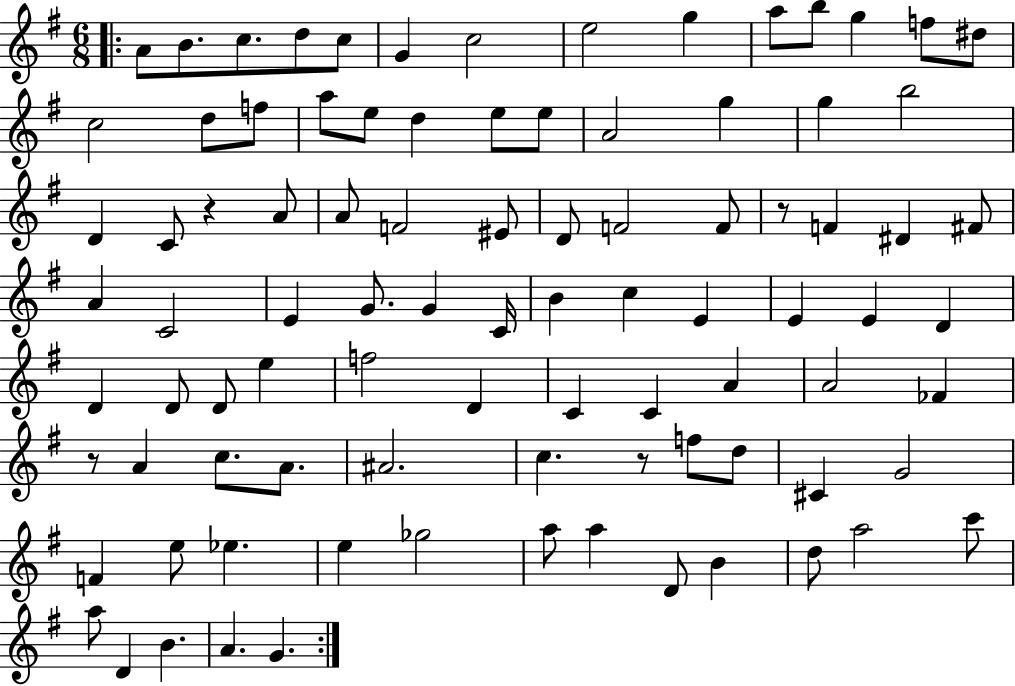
A4/e B4/e. C5/e. D5/e C5/e G4/q C5/h E5/h G5/q A5/e B5/e G5/q F5/e D#5/e C5/h D5/e F5/e A5/e E5/e D5/q E5/e E5/e A4/h G5/q G5/q B5/h D4/q C4/e R/q A4/e A4/e F4/h E#4/e D4/e F4/h F4/e R/e F4/q D#4/q F#4/e A4/q C4/h E4/q G4/e. G4/q C4/s B4/q C5/q E4/q E4/q E4/q D4/q D4/q D4/e D4/e E5/q F5/h D4/q C4/q C4/q A4/q A4/h Fb4/q R/e A4/q C5/e. A4/e. A#4/h. C5/q. R/e F5/e D5/e C#4/q G4/h F4/q E5/e Eb5/q. E5/q Gb5/h A5/e A5/q D4/e B4/q D5/e A5/h C6/e A5/e D4/q B4/q. A4/q. G4/q.